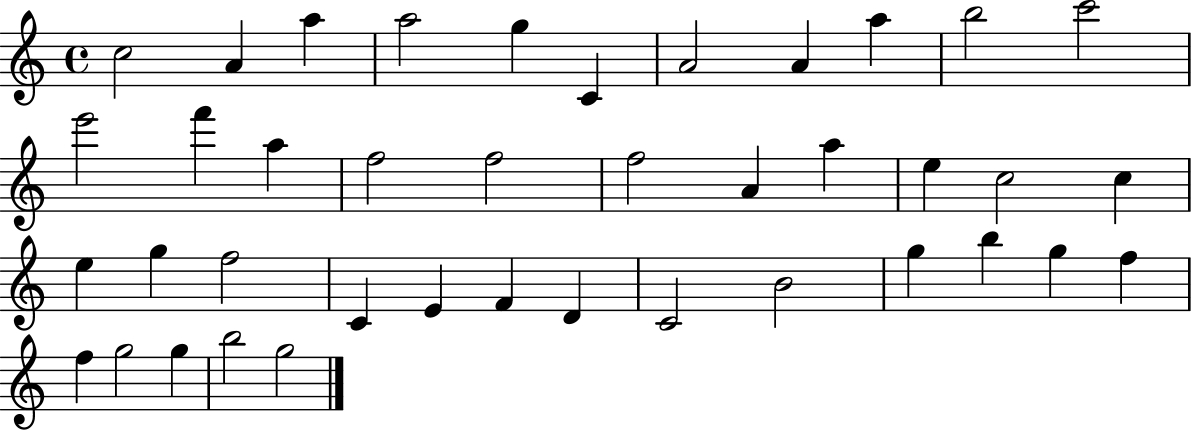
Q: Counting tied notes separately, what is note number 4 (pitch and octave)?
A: A5